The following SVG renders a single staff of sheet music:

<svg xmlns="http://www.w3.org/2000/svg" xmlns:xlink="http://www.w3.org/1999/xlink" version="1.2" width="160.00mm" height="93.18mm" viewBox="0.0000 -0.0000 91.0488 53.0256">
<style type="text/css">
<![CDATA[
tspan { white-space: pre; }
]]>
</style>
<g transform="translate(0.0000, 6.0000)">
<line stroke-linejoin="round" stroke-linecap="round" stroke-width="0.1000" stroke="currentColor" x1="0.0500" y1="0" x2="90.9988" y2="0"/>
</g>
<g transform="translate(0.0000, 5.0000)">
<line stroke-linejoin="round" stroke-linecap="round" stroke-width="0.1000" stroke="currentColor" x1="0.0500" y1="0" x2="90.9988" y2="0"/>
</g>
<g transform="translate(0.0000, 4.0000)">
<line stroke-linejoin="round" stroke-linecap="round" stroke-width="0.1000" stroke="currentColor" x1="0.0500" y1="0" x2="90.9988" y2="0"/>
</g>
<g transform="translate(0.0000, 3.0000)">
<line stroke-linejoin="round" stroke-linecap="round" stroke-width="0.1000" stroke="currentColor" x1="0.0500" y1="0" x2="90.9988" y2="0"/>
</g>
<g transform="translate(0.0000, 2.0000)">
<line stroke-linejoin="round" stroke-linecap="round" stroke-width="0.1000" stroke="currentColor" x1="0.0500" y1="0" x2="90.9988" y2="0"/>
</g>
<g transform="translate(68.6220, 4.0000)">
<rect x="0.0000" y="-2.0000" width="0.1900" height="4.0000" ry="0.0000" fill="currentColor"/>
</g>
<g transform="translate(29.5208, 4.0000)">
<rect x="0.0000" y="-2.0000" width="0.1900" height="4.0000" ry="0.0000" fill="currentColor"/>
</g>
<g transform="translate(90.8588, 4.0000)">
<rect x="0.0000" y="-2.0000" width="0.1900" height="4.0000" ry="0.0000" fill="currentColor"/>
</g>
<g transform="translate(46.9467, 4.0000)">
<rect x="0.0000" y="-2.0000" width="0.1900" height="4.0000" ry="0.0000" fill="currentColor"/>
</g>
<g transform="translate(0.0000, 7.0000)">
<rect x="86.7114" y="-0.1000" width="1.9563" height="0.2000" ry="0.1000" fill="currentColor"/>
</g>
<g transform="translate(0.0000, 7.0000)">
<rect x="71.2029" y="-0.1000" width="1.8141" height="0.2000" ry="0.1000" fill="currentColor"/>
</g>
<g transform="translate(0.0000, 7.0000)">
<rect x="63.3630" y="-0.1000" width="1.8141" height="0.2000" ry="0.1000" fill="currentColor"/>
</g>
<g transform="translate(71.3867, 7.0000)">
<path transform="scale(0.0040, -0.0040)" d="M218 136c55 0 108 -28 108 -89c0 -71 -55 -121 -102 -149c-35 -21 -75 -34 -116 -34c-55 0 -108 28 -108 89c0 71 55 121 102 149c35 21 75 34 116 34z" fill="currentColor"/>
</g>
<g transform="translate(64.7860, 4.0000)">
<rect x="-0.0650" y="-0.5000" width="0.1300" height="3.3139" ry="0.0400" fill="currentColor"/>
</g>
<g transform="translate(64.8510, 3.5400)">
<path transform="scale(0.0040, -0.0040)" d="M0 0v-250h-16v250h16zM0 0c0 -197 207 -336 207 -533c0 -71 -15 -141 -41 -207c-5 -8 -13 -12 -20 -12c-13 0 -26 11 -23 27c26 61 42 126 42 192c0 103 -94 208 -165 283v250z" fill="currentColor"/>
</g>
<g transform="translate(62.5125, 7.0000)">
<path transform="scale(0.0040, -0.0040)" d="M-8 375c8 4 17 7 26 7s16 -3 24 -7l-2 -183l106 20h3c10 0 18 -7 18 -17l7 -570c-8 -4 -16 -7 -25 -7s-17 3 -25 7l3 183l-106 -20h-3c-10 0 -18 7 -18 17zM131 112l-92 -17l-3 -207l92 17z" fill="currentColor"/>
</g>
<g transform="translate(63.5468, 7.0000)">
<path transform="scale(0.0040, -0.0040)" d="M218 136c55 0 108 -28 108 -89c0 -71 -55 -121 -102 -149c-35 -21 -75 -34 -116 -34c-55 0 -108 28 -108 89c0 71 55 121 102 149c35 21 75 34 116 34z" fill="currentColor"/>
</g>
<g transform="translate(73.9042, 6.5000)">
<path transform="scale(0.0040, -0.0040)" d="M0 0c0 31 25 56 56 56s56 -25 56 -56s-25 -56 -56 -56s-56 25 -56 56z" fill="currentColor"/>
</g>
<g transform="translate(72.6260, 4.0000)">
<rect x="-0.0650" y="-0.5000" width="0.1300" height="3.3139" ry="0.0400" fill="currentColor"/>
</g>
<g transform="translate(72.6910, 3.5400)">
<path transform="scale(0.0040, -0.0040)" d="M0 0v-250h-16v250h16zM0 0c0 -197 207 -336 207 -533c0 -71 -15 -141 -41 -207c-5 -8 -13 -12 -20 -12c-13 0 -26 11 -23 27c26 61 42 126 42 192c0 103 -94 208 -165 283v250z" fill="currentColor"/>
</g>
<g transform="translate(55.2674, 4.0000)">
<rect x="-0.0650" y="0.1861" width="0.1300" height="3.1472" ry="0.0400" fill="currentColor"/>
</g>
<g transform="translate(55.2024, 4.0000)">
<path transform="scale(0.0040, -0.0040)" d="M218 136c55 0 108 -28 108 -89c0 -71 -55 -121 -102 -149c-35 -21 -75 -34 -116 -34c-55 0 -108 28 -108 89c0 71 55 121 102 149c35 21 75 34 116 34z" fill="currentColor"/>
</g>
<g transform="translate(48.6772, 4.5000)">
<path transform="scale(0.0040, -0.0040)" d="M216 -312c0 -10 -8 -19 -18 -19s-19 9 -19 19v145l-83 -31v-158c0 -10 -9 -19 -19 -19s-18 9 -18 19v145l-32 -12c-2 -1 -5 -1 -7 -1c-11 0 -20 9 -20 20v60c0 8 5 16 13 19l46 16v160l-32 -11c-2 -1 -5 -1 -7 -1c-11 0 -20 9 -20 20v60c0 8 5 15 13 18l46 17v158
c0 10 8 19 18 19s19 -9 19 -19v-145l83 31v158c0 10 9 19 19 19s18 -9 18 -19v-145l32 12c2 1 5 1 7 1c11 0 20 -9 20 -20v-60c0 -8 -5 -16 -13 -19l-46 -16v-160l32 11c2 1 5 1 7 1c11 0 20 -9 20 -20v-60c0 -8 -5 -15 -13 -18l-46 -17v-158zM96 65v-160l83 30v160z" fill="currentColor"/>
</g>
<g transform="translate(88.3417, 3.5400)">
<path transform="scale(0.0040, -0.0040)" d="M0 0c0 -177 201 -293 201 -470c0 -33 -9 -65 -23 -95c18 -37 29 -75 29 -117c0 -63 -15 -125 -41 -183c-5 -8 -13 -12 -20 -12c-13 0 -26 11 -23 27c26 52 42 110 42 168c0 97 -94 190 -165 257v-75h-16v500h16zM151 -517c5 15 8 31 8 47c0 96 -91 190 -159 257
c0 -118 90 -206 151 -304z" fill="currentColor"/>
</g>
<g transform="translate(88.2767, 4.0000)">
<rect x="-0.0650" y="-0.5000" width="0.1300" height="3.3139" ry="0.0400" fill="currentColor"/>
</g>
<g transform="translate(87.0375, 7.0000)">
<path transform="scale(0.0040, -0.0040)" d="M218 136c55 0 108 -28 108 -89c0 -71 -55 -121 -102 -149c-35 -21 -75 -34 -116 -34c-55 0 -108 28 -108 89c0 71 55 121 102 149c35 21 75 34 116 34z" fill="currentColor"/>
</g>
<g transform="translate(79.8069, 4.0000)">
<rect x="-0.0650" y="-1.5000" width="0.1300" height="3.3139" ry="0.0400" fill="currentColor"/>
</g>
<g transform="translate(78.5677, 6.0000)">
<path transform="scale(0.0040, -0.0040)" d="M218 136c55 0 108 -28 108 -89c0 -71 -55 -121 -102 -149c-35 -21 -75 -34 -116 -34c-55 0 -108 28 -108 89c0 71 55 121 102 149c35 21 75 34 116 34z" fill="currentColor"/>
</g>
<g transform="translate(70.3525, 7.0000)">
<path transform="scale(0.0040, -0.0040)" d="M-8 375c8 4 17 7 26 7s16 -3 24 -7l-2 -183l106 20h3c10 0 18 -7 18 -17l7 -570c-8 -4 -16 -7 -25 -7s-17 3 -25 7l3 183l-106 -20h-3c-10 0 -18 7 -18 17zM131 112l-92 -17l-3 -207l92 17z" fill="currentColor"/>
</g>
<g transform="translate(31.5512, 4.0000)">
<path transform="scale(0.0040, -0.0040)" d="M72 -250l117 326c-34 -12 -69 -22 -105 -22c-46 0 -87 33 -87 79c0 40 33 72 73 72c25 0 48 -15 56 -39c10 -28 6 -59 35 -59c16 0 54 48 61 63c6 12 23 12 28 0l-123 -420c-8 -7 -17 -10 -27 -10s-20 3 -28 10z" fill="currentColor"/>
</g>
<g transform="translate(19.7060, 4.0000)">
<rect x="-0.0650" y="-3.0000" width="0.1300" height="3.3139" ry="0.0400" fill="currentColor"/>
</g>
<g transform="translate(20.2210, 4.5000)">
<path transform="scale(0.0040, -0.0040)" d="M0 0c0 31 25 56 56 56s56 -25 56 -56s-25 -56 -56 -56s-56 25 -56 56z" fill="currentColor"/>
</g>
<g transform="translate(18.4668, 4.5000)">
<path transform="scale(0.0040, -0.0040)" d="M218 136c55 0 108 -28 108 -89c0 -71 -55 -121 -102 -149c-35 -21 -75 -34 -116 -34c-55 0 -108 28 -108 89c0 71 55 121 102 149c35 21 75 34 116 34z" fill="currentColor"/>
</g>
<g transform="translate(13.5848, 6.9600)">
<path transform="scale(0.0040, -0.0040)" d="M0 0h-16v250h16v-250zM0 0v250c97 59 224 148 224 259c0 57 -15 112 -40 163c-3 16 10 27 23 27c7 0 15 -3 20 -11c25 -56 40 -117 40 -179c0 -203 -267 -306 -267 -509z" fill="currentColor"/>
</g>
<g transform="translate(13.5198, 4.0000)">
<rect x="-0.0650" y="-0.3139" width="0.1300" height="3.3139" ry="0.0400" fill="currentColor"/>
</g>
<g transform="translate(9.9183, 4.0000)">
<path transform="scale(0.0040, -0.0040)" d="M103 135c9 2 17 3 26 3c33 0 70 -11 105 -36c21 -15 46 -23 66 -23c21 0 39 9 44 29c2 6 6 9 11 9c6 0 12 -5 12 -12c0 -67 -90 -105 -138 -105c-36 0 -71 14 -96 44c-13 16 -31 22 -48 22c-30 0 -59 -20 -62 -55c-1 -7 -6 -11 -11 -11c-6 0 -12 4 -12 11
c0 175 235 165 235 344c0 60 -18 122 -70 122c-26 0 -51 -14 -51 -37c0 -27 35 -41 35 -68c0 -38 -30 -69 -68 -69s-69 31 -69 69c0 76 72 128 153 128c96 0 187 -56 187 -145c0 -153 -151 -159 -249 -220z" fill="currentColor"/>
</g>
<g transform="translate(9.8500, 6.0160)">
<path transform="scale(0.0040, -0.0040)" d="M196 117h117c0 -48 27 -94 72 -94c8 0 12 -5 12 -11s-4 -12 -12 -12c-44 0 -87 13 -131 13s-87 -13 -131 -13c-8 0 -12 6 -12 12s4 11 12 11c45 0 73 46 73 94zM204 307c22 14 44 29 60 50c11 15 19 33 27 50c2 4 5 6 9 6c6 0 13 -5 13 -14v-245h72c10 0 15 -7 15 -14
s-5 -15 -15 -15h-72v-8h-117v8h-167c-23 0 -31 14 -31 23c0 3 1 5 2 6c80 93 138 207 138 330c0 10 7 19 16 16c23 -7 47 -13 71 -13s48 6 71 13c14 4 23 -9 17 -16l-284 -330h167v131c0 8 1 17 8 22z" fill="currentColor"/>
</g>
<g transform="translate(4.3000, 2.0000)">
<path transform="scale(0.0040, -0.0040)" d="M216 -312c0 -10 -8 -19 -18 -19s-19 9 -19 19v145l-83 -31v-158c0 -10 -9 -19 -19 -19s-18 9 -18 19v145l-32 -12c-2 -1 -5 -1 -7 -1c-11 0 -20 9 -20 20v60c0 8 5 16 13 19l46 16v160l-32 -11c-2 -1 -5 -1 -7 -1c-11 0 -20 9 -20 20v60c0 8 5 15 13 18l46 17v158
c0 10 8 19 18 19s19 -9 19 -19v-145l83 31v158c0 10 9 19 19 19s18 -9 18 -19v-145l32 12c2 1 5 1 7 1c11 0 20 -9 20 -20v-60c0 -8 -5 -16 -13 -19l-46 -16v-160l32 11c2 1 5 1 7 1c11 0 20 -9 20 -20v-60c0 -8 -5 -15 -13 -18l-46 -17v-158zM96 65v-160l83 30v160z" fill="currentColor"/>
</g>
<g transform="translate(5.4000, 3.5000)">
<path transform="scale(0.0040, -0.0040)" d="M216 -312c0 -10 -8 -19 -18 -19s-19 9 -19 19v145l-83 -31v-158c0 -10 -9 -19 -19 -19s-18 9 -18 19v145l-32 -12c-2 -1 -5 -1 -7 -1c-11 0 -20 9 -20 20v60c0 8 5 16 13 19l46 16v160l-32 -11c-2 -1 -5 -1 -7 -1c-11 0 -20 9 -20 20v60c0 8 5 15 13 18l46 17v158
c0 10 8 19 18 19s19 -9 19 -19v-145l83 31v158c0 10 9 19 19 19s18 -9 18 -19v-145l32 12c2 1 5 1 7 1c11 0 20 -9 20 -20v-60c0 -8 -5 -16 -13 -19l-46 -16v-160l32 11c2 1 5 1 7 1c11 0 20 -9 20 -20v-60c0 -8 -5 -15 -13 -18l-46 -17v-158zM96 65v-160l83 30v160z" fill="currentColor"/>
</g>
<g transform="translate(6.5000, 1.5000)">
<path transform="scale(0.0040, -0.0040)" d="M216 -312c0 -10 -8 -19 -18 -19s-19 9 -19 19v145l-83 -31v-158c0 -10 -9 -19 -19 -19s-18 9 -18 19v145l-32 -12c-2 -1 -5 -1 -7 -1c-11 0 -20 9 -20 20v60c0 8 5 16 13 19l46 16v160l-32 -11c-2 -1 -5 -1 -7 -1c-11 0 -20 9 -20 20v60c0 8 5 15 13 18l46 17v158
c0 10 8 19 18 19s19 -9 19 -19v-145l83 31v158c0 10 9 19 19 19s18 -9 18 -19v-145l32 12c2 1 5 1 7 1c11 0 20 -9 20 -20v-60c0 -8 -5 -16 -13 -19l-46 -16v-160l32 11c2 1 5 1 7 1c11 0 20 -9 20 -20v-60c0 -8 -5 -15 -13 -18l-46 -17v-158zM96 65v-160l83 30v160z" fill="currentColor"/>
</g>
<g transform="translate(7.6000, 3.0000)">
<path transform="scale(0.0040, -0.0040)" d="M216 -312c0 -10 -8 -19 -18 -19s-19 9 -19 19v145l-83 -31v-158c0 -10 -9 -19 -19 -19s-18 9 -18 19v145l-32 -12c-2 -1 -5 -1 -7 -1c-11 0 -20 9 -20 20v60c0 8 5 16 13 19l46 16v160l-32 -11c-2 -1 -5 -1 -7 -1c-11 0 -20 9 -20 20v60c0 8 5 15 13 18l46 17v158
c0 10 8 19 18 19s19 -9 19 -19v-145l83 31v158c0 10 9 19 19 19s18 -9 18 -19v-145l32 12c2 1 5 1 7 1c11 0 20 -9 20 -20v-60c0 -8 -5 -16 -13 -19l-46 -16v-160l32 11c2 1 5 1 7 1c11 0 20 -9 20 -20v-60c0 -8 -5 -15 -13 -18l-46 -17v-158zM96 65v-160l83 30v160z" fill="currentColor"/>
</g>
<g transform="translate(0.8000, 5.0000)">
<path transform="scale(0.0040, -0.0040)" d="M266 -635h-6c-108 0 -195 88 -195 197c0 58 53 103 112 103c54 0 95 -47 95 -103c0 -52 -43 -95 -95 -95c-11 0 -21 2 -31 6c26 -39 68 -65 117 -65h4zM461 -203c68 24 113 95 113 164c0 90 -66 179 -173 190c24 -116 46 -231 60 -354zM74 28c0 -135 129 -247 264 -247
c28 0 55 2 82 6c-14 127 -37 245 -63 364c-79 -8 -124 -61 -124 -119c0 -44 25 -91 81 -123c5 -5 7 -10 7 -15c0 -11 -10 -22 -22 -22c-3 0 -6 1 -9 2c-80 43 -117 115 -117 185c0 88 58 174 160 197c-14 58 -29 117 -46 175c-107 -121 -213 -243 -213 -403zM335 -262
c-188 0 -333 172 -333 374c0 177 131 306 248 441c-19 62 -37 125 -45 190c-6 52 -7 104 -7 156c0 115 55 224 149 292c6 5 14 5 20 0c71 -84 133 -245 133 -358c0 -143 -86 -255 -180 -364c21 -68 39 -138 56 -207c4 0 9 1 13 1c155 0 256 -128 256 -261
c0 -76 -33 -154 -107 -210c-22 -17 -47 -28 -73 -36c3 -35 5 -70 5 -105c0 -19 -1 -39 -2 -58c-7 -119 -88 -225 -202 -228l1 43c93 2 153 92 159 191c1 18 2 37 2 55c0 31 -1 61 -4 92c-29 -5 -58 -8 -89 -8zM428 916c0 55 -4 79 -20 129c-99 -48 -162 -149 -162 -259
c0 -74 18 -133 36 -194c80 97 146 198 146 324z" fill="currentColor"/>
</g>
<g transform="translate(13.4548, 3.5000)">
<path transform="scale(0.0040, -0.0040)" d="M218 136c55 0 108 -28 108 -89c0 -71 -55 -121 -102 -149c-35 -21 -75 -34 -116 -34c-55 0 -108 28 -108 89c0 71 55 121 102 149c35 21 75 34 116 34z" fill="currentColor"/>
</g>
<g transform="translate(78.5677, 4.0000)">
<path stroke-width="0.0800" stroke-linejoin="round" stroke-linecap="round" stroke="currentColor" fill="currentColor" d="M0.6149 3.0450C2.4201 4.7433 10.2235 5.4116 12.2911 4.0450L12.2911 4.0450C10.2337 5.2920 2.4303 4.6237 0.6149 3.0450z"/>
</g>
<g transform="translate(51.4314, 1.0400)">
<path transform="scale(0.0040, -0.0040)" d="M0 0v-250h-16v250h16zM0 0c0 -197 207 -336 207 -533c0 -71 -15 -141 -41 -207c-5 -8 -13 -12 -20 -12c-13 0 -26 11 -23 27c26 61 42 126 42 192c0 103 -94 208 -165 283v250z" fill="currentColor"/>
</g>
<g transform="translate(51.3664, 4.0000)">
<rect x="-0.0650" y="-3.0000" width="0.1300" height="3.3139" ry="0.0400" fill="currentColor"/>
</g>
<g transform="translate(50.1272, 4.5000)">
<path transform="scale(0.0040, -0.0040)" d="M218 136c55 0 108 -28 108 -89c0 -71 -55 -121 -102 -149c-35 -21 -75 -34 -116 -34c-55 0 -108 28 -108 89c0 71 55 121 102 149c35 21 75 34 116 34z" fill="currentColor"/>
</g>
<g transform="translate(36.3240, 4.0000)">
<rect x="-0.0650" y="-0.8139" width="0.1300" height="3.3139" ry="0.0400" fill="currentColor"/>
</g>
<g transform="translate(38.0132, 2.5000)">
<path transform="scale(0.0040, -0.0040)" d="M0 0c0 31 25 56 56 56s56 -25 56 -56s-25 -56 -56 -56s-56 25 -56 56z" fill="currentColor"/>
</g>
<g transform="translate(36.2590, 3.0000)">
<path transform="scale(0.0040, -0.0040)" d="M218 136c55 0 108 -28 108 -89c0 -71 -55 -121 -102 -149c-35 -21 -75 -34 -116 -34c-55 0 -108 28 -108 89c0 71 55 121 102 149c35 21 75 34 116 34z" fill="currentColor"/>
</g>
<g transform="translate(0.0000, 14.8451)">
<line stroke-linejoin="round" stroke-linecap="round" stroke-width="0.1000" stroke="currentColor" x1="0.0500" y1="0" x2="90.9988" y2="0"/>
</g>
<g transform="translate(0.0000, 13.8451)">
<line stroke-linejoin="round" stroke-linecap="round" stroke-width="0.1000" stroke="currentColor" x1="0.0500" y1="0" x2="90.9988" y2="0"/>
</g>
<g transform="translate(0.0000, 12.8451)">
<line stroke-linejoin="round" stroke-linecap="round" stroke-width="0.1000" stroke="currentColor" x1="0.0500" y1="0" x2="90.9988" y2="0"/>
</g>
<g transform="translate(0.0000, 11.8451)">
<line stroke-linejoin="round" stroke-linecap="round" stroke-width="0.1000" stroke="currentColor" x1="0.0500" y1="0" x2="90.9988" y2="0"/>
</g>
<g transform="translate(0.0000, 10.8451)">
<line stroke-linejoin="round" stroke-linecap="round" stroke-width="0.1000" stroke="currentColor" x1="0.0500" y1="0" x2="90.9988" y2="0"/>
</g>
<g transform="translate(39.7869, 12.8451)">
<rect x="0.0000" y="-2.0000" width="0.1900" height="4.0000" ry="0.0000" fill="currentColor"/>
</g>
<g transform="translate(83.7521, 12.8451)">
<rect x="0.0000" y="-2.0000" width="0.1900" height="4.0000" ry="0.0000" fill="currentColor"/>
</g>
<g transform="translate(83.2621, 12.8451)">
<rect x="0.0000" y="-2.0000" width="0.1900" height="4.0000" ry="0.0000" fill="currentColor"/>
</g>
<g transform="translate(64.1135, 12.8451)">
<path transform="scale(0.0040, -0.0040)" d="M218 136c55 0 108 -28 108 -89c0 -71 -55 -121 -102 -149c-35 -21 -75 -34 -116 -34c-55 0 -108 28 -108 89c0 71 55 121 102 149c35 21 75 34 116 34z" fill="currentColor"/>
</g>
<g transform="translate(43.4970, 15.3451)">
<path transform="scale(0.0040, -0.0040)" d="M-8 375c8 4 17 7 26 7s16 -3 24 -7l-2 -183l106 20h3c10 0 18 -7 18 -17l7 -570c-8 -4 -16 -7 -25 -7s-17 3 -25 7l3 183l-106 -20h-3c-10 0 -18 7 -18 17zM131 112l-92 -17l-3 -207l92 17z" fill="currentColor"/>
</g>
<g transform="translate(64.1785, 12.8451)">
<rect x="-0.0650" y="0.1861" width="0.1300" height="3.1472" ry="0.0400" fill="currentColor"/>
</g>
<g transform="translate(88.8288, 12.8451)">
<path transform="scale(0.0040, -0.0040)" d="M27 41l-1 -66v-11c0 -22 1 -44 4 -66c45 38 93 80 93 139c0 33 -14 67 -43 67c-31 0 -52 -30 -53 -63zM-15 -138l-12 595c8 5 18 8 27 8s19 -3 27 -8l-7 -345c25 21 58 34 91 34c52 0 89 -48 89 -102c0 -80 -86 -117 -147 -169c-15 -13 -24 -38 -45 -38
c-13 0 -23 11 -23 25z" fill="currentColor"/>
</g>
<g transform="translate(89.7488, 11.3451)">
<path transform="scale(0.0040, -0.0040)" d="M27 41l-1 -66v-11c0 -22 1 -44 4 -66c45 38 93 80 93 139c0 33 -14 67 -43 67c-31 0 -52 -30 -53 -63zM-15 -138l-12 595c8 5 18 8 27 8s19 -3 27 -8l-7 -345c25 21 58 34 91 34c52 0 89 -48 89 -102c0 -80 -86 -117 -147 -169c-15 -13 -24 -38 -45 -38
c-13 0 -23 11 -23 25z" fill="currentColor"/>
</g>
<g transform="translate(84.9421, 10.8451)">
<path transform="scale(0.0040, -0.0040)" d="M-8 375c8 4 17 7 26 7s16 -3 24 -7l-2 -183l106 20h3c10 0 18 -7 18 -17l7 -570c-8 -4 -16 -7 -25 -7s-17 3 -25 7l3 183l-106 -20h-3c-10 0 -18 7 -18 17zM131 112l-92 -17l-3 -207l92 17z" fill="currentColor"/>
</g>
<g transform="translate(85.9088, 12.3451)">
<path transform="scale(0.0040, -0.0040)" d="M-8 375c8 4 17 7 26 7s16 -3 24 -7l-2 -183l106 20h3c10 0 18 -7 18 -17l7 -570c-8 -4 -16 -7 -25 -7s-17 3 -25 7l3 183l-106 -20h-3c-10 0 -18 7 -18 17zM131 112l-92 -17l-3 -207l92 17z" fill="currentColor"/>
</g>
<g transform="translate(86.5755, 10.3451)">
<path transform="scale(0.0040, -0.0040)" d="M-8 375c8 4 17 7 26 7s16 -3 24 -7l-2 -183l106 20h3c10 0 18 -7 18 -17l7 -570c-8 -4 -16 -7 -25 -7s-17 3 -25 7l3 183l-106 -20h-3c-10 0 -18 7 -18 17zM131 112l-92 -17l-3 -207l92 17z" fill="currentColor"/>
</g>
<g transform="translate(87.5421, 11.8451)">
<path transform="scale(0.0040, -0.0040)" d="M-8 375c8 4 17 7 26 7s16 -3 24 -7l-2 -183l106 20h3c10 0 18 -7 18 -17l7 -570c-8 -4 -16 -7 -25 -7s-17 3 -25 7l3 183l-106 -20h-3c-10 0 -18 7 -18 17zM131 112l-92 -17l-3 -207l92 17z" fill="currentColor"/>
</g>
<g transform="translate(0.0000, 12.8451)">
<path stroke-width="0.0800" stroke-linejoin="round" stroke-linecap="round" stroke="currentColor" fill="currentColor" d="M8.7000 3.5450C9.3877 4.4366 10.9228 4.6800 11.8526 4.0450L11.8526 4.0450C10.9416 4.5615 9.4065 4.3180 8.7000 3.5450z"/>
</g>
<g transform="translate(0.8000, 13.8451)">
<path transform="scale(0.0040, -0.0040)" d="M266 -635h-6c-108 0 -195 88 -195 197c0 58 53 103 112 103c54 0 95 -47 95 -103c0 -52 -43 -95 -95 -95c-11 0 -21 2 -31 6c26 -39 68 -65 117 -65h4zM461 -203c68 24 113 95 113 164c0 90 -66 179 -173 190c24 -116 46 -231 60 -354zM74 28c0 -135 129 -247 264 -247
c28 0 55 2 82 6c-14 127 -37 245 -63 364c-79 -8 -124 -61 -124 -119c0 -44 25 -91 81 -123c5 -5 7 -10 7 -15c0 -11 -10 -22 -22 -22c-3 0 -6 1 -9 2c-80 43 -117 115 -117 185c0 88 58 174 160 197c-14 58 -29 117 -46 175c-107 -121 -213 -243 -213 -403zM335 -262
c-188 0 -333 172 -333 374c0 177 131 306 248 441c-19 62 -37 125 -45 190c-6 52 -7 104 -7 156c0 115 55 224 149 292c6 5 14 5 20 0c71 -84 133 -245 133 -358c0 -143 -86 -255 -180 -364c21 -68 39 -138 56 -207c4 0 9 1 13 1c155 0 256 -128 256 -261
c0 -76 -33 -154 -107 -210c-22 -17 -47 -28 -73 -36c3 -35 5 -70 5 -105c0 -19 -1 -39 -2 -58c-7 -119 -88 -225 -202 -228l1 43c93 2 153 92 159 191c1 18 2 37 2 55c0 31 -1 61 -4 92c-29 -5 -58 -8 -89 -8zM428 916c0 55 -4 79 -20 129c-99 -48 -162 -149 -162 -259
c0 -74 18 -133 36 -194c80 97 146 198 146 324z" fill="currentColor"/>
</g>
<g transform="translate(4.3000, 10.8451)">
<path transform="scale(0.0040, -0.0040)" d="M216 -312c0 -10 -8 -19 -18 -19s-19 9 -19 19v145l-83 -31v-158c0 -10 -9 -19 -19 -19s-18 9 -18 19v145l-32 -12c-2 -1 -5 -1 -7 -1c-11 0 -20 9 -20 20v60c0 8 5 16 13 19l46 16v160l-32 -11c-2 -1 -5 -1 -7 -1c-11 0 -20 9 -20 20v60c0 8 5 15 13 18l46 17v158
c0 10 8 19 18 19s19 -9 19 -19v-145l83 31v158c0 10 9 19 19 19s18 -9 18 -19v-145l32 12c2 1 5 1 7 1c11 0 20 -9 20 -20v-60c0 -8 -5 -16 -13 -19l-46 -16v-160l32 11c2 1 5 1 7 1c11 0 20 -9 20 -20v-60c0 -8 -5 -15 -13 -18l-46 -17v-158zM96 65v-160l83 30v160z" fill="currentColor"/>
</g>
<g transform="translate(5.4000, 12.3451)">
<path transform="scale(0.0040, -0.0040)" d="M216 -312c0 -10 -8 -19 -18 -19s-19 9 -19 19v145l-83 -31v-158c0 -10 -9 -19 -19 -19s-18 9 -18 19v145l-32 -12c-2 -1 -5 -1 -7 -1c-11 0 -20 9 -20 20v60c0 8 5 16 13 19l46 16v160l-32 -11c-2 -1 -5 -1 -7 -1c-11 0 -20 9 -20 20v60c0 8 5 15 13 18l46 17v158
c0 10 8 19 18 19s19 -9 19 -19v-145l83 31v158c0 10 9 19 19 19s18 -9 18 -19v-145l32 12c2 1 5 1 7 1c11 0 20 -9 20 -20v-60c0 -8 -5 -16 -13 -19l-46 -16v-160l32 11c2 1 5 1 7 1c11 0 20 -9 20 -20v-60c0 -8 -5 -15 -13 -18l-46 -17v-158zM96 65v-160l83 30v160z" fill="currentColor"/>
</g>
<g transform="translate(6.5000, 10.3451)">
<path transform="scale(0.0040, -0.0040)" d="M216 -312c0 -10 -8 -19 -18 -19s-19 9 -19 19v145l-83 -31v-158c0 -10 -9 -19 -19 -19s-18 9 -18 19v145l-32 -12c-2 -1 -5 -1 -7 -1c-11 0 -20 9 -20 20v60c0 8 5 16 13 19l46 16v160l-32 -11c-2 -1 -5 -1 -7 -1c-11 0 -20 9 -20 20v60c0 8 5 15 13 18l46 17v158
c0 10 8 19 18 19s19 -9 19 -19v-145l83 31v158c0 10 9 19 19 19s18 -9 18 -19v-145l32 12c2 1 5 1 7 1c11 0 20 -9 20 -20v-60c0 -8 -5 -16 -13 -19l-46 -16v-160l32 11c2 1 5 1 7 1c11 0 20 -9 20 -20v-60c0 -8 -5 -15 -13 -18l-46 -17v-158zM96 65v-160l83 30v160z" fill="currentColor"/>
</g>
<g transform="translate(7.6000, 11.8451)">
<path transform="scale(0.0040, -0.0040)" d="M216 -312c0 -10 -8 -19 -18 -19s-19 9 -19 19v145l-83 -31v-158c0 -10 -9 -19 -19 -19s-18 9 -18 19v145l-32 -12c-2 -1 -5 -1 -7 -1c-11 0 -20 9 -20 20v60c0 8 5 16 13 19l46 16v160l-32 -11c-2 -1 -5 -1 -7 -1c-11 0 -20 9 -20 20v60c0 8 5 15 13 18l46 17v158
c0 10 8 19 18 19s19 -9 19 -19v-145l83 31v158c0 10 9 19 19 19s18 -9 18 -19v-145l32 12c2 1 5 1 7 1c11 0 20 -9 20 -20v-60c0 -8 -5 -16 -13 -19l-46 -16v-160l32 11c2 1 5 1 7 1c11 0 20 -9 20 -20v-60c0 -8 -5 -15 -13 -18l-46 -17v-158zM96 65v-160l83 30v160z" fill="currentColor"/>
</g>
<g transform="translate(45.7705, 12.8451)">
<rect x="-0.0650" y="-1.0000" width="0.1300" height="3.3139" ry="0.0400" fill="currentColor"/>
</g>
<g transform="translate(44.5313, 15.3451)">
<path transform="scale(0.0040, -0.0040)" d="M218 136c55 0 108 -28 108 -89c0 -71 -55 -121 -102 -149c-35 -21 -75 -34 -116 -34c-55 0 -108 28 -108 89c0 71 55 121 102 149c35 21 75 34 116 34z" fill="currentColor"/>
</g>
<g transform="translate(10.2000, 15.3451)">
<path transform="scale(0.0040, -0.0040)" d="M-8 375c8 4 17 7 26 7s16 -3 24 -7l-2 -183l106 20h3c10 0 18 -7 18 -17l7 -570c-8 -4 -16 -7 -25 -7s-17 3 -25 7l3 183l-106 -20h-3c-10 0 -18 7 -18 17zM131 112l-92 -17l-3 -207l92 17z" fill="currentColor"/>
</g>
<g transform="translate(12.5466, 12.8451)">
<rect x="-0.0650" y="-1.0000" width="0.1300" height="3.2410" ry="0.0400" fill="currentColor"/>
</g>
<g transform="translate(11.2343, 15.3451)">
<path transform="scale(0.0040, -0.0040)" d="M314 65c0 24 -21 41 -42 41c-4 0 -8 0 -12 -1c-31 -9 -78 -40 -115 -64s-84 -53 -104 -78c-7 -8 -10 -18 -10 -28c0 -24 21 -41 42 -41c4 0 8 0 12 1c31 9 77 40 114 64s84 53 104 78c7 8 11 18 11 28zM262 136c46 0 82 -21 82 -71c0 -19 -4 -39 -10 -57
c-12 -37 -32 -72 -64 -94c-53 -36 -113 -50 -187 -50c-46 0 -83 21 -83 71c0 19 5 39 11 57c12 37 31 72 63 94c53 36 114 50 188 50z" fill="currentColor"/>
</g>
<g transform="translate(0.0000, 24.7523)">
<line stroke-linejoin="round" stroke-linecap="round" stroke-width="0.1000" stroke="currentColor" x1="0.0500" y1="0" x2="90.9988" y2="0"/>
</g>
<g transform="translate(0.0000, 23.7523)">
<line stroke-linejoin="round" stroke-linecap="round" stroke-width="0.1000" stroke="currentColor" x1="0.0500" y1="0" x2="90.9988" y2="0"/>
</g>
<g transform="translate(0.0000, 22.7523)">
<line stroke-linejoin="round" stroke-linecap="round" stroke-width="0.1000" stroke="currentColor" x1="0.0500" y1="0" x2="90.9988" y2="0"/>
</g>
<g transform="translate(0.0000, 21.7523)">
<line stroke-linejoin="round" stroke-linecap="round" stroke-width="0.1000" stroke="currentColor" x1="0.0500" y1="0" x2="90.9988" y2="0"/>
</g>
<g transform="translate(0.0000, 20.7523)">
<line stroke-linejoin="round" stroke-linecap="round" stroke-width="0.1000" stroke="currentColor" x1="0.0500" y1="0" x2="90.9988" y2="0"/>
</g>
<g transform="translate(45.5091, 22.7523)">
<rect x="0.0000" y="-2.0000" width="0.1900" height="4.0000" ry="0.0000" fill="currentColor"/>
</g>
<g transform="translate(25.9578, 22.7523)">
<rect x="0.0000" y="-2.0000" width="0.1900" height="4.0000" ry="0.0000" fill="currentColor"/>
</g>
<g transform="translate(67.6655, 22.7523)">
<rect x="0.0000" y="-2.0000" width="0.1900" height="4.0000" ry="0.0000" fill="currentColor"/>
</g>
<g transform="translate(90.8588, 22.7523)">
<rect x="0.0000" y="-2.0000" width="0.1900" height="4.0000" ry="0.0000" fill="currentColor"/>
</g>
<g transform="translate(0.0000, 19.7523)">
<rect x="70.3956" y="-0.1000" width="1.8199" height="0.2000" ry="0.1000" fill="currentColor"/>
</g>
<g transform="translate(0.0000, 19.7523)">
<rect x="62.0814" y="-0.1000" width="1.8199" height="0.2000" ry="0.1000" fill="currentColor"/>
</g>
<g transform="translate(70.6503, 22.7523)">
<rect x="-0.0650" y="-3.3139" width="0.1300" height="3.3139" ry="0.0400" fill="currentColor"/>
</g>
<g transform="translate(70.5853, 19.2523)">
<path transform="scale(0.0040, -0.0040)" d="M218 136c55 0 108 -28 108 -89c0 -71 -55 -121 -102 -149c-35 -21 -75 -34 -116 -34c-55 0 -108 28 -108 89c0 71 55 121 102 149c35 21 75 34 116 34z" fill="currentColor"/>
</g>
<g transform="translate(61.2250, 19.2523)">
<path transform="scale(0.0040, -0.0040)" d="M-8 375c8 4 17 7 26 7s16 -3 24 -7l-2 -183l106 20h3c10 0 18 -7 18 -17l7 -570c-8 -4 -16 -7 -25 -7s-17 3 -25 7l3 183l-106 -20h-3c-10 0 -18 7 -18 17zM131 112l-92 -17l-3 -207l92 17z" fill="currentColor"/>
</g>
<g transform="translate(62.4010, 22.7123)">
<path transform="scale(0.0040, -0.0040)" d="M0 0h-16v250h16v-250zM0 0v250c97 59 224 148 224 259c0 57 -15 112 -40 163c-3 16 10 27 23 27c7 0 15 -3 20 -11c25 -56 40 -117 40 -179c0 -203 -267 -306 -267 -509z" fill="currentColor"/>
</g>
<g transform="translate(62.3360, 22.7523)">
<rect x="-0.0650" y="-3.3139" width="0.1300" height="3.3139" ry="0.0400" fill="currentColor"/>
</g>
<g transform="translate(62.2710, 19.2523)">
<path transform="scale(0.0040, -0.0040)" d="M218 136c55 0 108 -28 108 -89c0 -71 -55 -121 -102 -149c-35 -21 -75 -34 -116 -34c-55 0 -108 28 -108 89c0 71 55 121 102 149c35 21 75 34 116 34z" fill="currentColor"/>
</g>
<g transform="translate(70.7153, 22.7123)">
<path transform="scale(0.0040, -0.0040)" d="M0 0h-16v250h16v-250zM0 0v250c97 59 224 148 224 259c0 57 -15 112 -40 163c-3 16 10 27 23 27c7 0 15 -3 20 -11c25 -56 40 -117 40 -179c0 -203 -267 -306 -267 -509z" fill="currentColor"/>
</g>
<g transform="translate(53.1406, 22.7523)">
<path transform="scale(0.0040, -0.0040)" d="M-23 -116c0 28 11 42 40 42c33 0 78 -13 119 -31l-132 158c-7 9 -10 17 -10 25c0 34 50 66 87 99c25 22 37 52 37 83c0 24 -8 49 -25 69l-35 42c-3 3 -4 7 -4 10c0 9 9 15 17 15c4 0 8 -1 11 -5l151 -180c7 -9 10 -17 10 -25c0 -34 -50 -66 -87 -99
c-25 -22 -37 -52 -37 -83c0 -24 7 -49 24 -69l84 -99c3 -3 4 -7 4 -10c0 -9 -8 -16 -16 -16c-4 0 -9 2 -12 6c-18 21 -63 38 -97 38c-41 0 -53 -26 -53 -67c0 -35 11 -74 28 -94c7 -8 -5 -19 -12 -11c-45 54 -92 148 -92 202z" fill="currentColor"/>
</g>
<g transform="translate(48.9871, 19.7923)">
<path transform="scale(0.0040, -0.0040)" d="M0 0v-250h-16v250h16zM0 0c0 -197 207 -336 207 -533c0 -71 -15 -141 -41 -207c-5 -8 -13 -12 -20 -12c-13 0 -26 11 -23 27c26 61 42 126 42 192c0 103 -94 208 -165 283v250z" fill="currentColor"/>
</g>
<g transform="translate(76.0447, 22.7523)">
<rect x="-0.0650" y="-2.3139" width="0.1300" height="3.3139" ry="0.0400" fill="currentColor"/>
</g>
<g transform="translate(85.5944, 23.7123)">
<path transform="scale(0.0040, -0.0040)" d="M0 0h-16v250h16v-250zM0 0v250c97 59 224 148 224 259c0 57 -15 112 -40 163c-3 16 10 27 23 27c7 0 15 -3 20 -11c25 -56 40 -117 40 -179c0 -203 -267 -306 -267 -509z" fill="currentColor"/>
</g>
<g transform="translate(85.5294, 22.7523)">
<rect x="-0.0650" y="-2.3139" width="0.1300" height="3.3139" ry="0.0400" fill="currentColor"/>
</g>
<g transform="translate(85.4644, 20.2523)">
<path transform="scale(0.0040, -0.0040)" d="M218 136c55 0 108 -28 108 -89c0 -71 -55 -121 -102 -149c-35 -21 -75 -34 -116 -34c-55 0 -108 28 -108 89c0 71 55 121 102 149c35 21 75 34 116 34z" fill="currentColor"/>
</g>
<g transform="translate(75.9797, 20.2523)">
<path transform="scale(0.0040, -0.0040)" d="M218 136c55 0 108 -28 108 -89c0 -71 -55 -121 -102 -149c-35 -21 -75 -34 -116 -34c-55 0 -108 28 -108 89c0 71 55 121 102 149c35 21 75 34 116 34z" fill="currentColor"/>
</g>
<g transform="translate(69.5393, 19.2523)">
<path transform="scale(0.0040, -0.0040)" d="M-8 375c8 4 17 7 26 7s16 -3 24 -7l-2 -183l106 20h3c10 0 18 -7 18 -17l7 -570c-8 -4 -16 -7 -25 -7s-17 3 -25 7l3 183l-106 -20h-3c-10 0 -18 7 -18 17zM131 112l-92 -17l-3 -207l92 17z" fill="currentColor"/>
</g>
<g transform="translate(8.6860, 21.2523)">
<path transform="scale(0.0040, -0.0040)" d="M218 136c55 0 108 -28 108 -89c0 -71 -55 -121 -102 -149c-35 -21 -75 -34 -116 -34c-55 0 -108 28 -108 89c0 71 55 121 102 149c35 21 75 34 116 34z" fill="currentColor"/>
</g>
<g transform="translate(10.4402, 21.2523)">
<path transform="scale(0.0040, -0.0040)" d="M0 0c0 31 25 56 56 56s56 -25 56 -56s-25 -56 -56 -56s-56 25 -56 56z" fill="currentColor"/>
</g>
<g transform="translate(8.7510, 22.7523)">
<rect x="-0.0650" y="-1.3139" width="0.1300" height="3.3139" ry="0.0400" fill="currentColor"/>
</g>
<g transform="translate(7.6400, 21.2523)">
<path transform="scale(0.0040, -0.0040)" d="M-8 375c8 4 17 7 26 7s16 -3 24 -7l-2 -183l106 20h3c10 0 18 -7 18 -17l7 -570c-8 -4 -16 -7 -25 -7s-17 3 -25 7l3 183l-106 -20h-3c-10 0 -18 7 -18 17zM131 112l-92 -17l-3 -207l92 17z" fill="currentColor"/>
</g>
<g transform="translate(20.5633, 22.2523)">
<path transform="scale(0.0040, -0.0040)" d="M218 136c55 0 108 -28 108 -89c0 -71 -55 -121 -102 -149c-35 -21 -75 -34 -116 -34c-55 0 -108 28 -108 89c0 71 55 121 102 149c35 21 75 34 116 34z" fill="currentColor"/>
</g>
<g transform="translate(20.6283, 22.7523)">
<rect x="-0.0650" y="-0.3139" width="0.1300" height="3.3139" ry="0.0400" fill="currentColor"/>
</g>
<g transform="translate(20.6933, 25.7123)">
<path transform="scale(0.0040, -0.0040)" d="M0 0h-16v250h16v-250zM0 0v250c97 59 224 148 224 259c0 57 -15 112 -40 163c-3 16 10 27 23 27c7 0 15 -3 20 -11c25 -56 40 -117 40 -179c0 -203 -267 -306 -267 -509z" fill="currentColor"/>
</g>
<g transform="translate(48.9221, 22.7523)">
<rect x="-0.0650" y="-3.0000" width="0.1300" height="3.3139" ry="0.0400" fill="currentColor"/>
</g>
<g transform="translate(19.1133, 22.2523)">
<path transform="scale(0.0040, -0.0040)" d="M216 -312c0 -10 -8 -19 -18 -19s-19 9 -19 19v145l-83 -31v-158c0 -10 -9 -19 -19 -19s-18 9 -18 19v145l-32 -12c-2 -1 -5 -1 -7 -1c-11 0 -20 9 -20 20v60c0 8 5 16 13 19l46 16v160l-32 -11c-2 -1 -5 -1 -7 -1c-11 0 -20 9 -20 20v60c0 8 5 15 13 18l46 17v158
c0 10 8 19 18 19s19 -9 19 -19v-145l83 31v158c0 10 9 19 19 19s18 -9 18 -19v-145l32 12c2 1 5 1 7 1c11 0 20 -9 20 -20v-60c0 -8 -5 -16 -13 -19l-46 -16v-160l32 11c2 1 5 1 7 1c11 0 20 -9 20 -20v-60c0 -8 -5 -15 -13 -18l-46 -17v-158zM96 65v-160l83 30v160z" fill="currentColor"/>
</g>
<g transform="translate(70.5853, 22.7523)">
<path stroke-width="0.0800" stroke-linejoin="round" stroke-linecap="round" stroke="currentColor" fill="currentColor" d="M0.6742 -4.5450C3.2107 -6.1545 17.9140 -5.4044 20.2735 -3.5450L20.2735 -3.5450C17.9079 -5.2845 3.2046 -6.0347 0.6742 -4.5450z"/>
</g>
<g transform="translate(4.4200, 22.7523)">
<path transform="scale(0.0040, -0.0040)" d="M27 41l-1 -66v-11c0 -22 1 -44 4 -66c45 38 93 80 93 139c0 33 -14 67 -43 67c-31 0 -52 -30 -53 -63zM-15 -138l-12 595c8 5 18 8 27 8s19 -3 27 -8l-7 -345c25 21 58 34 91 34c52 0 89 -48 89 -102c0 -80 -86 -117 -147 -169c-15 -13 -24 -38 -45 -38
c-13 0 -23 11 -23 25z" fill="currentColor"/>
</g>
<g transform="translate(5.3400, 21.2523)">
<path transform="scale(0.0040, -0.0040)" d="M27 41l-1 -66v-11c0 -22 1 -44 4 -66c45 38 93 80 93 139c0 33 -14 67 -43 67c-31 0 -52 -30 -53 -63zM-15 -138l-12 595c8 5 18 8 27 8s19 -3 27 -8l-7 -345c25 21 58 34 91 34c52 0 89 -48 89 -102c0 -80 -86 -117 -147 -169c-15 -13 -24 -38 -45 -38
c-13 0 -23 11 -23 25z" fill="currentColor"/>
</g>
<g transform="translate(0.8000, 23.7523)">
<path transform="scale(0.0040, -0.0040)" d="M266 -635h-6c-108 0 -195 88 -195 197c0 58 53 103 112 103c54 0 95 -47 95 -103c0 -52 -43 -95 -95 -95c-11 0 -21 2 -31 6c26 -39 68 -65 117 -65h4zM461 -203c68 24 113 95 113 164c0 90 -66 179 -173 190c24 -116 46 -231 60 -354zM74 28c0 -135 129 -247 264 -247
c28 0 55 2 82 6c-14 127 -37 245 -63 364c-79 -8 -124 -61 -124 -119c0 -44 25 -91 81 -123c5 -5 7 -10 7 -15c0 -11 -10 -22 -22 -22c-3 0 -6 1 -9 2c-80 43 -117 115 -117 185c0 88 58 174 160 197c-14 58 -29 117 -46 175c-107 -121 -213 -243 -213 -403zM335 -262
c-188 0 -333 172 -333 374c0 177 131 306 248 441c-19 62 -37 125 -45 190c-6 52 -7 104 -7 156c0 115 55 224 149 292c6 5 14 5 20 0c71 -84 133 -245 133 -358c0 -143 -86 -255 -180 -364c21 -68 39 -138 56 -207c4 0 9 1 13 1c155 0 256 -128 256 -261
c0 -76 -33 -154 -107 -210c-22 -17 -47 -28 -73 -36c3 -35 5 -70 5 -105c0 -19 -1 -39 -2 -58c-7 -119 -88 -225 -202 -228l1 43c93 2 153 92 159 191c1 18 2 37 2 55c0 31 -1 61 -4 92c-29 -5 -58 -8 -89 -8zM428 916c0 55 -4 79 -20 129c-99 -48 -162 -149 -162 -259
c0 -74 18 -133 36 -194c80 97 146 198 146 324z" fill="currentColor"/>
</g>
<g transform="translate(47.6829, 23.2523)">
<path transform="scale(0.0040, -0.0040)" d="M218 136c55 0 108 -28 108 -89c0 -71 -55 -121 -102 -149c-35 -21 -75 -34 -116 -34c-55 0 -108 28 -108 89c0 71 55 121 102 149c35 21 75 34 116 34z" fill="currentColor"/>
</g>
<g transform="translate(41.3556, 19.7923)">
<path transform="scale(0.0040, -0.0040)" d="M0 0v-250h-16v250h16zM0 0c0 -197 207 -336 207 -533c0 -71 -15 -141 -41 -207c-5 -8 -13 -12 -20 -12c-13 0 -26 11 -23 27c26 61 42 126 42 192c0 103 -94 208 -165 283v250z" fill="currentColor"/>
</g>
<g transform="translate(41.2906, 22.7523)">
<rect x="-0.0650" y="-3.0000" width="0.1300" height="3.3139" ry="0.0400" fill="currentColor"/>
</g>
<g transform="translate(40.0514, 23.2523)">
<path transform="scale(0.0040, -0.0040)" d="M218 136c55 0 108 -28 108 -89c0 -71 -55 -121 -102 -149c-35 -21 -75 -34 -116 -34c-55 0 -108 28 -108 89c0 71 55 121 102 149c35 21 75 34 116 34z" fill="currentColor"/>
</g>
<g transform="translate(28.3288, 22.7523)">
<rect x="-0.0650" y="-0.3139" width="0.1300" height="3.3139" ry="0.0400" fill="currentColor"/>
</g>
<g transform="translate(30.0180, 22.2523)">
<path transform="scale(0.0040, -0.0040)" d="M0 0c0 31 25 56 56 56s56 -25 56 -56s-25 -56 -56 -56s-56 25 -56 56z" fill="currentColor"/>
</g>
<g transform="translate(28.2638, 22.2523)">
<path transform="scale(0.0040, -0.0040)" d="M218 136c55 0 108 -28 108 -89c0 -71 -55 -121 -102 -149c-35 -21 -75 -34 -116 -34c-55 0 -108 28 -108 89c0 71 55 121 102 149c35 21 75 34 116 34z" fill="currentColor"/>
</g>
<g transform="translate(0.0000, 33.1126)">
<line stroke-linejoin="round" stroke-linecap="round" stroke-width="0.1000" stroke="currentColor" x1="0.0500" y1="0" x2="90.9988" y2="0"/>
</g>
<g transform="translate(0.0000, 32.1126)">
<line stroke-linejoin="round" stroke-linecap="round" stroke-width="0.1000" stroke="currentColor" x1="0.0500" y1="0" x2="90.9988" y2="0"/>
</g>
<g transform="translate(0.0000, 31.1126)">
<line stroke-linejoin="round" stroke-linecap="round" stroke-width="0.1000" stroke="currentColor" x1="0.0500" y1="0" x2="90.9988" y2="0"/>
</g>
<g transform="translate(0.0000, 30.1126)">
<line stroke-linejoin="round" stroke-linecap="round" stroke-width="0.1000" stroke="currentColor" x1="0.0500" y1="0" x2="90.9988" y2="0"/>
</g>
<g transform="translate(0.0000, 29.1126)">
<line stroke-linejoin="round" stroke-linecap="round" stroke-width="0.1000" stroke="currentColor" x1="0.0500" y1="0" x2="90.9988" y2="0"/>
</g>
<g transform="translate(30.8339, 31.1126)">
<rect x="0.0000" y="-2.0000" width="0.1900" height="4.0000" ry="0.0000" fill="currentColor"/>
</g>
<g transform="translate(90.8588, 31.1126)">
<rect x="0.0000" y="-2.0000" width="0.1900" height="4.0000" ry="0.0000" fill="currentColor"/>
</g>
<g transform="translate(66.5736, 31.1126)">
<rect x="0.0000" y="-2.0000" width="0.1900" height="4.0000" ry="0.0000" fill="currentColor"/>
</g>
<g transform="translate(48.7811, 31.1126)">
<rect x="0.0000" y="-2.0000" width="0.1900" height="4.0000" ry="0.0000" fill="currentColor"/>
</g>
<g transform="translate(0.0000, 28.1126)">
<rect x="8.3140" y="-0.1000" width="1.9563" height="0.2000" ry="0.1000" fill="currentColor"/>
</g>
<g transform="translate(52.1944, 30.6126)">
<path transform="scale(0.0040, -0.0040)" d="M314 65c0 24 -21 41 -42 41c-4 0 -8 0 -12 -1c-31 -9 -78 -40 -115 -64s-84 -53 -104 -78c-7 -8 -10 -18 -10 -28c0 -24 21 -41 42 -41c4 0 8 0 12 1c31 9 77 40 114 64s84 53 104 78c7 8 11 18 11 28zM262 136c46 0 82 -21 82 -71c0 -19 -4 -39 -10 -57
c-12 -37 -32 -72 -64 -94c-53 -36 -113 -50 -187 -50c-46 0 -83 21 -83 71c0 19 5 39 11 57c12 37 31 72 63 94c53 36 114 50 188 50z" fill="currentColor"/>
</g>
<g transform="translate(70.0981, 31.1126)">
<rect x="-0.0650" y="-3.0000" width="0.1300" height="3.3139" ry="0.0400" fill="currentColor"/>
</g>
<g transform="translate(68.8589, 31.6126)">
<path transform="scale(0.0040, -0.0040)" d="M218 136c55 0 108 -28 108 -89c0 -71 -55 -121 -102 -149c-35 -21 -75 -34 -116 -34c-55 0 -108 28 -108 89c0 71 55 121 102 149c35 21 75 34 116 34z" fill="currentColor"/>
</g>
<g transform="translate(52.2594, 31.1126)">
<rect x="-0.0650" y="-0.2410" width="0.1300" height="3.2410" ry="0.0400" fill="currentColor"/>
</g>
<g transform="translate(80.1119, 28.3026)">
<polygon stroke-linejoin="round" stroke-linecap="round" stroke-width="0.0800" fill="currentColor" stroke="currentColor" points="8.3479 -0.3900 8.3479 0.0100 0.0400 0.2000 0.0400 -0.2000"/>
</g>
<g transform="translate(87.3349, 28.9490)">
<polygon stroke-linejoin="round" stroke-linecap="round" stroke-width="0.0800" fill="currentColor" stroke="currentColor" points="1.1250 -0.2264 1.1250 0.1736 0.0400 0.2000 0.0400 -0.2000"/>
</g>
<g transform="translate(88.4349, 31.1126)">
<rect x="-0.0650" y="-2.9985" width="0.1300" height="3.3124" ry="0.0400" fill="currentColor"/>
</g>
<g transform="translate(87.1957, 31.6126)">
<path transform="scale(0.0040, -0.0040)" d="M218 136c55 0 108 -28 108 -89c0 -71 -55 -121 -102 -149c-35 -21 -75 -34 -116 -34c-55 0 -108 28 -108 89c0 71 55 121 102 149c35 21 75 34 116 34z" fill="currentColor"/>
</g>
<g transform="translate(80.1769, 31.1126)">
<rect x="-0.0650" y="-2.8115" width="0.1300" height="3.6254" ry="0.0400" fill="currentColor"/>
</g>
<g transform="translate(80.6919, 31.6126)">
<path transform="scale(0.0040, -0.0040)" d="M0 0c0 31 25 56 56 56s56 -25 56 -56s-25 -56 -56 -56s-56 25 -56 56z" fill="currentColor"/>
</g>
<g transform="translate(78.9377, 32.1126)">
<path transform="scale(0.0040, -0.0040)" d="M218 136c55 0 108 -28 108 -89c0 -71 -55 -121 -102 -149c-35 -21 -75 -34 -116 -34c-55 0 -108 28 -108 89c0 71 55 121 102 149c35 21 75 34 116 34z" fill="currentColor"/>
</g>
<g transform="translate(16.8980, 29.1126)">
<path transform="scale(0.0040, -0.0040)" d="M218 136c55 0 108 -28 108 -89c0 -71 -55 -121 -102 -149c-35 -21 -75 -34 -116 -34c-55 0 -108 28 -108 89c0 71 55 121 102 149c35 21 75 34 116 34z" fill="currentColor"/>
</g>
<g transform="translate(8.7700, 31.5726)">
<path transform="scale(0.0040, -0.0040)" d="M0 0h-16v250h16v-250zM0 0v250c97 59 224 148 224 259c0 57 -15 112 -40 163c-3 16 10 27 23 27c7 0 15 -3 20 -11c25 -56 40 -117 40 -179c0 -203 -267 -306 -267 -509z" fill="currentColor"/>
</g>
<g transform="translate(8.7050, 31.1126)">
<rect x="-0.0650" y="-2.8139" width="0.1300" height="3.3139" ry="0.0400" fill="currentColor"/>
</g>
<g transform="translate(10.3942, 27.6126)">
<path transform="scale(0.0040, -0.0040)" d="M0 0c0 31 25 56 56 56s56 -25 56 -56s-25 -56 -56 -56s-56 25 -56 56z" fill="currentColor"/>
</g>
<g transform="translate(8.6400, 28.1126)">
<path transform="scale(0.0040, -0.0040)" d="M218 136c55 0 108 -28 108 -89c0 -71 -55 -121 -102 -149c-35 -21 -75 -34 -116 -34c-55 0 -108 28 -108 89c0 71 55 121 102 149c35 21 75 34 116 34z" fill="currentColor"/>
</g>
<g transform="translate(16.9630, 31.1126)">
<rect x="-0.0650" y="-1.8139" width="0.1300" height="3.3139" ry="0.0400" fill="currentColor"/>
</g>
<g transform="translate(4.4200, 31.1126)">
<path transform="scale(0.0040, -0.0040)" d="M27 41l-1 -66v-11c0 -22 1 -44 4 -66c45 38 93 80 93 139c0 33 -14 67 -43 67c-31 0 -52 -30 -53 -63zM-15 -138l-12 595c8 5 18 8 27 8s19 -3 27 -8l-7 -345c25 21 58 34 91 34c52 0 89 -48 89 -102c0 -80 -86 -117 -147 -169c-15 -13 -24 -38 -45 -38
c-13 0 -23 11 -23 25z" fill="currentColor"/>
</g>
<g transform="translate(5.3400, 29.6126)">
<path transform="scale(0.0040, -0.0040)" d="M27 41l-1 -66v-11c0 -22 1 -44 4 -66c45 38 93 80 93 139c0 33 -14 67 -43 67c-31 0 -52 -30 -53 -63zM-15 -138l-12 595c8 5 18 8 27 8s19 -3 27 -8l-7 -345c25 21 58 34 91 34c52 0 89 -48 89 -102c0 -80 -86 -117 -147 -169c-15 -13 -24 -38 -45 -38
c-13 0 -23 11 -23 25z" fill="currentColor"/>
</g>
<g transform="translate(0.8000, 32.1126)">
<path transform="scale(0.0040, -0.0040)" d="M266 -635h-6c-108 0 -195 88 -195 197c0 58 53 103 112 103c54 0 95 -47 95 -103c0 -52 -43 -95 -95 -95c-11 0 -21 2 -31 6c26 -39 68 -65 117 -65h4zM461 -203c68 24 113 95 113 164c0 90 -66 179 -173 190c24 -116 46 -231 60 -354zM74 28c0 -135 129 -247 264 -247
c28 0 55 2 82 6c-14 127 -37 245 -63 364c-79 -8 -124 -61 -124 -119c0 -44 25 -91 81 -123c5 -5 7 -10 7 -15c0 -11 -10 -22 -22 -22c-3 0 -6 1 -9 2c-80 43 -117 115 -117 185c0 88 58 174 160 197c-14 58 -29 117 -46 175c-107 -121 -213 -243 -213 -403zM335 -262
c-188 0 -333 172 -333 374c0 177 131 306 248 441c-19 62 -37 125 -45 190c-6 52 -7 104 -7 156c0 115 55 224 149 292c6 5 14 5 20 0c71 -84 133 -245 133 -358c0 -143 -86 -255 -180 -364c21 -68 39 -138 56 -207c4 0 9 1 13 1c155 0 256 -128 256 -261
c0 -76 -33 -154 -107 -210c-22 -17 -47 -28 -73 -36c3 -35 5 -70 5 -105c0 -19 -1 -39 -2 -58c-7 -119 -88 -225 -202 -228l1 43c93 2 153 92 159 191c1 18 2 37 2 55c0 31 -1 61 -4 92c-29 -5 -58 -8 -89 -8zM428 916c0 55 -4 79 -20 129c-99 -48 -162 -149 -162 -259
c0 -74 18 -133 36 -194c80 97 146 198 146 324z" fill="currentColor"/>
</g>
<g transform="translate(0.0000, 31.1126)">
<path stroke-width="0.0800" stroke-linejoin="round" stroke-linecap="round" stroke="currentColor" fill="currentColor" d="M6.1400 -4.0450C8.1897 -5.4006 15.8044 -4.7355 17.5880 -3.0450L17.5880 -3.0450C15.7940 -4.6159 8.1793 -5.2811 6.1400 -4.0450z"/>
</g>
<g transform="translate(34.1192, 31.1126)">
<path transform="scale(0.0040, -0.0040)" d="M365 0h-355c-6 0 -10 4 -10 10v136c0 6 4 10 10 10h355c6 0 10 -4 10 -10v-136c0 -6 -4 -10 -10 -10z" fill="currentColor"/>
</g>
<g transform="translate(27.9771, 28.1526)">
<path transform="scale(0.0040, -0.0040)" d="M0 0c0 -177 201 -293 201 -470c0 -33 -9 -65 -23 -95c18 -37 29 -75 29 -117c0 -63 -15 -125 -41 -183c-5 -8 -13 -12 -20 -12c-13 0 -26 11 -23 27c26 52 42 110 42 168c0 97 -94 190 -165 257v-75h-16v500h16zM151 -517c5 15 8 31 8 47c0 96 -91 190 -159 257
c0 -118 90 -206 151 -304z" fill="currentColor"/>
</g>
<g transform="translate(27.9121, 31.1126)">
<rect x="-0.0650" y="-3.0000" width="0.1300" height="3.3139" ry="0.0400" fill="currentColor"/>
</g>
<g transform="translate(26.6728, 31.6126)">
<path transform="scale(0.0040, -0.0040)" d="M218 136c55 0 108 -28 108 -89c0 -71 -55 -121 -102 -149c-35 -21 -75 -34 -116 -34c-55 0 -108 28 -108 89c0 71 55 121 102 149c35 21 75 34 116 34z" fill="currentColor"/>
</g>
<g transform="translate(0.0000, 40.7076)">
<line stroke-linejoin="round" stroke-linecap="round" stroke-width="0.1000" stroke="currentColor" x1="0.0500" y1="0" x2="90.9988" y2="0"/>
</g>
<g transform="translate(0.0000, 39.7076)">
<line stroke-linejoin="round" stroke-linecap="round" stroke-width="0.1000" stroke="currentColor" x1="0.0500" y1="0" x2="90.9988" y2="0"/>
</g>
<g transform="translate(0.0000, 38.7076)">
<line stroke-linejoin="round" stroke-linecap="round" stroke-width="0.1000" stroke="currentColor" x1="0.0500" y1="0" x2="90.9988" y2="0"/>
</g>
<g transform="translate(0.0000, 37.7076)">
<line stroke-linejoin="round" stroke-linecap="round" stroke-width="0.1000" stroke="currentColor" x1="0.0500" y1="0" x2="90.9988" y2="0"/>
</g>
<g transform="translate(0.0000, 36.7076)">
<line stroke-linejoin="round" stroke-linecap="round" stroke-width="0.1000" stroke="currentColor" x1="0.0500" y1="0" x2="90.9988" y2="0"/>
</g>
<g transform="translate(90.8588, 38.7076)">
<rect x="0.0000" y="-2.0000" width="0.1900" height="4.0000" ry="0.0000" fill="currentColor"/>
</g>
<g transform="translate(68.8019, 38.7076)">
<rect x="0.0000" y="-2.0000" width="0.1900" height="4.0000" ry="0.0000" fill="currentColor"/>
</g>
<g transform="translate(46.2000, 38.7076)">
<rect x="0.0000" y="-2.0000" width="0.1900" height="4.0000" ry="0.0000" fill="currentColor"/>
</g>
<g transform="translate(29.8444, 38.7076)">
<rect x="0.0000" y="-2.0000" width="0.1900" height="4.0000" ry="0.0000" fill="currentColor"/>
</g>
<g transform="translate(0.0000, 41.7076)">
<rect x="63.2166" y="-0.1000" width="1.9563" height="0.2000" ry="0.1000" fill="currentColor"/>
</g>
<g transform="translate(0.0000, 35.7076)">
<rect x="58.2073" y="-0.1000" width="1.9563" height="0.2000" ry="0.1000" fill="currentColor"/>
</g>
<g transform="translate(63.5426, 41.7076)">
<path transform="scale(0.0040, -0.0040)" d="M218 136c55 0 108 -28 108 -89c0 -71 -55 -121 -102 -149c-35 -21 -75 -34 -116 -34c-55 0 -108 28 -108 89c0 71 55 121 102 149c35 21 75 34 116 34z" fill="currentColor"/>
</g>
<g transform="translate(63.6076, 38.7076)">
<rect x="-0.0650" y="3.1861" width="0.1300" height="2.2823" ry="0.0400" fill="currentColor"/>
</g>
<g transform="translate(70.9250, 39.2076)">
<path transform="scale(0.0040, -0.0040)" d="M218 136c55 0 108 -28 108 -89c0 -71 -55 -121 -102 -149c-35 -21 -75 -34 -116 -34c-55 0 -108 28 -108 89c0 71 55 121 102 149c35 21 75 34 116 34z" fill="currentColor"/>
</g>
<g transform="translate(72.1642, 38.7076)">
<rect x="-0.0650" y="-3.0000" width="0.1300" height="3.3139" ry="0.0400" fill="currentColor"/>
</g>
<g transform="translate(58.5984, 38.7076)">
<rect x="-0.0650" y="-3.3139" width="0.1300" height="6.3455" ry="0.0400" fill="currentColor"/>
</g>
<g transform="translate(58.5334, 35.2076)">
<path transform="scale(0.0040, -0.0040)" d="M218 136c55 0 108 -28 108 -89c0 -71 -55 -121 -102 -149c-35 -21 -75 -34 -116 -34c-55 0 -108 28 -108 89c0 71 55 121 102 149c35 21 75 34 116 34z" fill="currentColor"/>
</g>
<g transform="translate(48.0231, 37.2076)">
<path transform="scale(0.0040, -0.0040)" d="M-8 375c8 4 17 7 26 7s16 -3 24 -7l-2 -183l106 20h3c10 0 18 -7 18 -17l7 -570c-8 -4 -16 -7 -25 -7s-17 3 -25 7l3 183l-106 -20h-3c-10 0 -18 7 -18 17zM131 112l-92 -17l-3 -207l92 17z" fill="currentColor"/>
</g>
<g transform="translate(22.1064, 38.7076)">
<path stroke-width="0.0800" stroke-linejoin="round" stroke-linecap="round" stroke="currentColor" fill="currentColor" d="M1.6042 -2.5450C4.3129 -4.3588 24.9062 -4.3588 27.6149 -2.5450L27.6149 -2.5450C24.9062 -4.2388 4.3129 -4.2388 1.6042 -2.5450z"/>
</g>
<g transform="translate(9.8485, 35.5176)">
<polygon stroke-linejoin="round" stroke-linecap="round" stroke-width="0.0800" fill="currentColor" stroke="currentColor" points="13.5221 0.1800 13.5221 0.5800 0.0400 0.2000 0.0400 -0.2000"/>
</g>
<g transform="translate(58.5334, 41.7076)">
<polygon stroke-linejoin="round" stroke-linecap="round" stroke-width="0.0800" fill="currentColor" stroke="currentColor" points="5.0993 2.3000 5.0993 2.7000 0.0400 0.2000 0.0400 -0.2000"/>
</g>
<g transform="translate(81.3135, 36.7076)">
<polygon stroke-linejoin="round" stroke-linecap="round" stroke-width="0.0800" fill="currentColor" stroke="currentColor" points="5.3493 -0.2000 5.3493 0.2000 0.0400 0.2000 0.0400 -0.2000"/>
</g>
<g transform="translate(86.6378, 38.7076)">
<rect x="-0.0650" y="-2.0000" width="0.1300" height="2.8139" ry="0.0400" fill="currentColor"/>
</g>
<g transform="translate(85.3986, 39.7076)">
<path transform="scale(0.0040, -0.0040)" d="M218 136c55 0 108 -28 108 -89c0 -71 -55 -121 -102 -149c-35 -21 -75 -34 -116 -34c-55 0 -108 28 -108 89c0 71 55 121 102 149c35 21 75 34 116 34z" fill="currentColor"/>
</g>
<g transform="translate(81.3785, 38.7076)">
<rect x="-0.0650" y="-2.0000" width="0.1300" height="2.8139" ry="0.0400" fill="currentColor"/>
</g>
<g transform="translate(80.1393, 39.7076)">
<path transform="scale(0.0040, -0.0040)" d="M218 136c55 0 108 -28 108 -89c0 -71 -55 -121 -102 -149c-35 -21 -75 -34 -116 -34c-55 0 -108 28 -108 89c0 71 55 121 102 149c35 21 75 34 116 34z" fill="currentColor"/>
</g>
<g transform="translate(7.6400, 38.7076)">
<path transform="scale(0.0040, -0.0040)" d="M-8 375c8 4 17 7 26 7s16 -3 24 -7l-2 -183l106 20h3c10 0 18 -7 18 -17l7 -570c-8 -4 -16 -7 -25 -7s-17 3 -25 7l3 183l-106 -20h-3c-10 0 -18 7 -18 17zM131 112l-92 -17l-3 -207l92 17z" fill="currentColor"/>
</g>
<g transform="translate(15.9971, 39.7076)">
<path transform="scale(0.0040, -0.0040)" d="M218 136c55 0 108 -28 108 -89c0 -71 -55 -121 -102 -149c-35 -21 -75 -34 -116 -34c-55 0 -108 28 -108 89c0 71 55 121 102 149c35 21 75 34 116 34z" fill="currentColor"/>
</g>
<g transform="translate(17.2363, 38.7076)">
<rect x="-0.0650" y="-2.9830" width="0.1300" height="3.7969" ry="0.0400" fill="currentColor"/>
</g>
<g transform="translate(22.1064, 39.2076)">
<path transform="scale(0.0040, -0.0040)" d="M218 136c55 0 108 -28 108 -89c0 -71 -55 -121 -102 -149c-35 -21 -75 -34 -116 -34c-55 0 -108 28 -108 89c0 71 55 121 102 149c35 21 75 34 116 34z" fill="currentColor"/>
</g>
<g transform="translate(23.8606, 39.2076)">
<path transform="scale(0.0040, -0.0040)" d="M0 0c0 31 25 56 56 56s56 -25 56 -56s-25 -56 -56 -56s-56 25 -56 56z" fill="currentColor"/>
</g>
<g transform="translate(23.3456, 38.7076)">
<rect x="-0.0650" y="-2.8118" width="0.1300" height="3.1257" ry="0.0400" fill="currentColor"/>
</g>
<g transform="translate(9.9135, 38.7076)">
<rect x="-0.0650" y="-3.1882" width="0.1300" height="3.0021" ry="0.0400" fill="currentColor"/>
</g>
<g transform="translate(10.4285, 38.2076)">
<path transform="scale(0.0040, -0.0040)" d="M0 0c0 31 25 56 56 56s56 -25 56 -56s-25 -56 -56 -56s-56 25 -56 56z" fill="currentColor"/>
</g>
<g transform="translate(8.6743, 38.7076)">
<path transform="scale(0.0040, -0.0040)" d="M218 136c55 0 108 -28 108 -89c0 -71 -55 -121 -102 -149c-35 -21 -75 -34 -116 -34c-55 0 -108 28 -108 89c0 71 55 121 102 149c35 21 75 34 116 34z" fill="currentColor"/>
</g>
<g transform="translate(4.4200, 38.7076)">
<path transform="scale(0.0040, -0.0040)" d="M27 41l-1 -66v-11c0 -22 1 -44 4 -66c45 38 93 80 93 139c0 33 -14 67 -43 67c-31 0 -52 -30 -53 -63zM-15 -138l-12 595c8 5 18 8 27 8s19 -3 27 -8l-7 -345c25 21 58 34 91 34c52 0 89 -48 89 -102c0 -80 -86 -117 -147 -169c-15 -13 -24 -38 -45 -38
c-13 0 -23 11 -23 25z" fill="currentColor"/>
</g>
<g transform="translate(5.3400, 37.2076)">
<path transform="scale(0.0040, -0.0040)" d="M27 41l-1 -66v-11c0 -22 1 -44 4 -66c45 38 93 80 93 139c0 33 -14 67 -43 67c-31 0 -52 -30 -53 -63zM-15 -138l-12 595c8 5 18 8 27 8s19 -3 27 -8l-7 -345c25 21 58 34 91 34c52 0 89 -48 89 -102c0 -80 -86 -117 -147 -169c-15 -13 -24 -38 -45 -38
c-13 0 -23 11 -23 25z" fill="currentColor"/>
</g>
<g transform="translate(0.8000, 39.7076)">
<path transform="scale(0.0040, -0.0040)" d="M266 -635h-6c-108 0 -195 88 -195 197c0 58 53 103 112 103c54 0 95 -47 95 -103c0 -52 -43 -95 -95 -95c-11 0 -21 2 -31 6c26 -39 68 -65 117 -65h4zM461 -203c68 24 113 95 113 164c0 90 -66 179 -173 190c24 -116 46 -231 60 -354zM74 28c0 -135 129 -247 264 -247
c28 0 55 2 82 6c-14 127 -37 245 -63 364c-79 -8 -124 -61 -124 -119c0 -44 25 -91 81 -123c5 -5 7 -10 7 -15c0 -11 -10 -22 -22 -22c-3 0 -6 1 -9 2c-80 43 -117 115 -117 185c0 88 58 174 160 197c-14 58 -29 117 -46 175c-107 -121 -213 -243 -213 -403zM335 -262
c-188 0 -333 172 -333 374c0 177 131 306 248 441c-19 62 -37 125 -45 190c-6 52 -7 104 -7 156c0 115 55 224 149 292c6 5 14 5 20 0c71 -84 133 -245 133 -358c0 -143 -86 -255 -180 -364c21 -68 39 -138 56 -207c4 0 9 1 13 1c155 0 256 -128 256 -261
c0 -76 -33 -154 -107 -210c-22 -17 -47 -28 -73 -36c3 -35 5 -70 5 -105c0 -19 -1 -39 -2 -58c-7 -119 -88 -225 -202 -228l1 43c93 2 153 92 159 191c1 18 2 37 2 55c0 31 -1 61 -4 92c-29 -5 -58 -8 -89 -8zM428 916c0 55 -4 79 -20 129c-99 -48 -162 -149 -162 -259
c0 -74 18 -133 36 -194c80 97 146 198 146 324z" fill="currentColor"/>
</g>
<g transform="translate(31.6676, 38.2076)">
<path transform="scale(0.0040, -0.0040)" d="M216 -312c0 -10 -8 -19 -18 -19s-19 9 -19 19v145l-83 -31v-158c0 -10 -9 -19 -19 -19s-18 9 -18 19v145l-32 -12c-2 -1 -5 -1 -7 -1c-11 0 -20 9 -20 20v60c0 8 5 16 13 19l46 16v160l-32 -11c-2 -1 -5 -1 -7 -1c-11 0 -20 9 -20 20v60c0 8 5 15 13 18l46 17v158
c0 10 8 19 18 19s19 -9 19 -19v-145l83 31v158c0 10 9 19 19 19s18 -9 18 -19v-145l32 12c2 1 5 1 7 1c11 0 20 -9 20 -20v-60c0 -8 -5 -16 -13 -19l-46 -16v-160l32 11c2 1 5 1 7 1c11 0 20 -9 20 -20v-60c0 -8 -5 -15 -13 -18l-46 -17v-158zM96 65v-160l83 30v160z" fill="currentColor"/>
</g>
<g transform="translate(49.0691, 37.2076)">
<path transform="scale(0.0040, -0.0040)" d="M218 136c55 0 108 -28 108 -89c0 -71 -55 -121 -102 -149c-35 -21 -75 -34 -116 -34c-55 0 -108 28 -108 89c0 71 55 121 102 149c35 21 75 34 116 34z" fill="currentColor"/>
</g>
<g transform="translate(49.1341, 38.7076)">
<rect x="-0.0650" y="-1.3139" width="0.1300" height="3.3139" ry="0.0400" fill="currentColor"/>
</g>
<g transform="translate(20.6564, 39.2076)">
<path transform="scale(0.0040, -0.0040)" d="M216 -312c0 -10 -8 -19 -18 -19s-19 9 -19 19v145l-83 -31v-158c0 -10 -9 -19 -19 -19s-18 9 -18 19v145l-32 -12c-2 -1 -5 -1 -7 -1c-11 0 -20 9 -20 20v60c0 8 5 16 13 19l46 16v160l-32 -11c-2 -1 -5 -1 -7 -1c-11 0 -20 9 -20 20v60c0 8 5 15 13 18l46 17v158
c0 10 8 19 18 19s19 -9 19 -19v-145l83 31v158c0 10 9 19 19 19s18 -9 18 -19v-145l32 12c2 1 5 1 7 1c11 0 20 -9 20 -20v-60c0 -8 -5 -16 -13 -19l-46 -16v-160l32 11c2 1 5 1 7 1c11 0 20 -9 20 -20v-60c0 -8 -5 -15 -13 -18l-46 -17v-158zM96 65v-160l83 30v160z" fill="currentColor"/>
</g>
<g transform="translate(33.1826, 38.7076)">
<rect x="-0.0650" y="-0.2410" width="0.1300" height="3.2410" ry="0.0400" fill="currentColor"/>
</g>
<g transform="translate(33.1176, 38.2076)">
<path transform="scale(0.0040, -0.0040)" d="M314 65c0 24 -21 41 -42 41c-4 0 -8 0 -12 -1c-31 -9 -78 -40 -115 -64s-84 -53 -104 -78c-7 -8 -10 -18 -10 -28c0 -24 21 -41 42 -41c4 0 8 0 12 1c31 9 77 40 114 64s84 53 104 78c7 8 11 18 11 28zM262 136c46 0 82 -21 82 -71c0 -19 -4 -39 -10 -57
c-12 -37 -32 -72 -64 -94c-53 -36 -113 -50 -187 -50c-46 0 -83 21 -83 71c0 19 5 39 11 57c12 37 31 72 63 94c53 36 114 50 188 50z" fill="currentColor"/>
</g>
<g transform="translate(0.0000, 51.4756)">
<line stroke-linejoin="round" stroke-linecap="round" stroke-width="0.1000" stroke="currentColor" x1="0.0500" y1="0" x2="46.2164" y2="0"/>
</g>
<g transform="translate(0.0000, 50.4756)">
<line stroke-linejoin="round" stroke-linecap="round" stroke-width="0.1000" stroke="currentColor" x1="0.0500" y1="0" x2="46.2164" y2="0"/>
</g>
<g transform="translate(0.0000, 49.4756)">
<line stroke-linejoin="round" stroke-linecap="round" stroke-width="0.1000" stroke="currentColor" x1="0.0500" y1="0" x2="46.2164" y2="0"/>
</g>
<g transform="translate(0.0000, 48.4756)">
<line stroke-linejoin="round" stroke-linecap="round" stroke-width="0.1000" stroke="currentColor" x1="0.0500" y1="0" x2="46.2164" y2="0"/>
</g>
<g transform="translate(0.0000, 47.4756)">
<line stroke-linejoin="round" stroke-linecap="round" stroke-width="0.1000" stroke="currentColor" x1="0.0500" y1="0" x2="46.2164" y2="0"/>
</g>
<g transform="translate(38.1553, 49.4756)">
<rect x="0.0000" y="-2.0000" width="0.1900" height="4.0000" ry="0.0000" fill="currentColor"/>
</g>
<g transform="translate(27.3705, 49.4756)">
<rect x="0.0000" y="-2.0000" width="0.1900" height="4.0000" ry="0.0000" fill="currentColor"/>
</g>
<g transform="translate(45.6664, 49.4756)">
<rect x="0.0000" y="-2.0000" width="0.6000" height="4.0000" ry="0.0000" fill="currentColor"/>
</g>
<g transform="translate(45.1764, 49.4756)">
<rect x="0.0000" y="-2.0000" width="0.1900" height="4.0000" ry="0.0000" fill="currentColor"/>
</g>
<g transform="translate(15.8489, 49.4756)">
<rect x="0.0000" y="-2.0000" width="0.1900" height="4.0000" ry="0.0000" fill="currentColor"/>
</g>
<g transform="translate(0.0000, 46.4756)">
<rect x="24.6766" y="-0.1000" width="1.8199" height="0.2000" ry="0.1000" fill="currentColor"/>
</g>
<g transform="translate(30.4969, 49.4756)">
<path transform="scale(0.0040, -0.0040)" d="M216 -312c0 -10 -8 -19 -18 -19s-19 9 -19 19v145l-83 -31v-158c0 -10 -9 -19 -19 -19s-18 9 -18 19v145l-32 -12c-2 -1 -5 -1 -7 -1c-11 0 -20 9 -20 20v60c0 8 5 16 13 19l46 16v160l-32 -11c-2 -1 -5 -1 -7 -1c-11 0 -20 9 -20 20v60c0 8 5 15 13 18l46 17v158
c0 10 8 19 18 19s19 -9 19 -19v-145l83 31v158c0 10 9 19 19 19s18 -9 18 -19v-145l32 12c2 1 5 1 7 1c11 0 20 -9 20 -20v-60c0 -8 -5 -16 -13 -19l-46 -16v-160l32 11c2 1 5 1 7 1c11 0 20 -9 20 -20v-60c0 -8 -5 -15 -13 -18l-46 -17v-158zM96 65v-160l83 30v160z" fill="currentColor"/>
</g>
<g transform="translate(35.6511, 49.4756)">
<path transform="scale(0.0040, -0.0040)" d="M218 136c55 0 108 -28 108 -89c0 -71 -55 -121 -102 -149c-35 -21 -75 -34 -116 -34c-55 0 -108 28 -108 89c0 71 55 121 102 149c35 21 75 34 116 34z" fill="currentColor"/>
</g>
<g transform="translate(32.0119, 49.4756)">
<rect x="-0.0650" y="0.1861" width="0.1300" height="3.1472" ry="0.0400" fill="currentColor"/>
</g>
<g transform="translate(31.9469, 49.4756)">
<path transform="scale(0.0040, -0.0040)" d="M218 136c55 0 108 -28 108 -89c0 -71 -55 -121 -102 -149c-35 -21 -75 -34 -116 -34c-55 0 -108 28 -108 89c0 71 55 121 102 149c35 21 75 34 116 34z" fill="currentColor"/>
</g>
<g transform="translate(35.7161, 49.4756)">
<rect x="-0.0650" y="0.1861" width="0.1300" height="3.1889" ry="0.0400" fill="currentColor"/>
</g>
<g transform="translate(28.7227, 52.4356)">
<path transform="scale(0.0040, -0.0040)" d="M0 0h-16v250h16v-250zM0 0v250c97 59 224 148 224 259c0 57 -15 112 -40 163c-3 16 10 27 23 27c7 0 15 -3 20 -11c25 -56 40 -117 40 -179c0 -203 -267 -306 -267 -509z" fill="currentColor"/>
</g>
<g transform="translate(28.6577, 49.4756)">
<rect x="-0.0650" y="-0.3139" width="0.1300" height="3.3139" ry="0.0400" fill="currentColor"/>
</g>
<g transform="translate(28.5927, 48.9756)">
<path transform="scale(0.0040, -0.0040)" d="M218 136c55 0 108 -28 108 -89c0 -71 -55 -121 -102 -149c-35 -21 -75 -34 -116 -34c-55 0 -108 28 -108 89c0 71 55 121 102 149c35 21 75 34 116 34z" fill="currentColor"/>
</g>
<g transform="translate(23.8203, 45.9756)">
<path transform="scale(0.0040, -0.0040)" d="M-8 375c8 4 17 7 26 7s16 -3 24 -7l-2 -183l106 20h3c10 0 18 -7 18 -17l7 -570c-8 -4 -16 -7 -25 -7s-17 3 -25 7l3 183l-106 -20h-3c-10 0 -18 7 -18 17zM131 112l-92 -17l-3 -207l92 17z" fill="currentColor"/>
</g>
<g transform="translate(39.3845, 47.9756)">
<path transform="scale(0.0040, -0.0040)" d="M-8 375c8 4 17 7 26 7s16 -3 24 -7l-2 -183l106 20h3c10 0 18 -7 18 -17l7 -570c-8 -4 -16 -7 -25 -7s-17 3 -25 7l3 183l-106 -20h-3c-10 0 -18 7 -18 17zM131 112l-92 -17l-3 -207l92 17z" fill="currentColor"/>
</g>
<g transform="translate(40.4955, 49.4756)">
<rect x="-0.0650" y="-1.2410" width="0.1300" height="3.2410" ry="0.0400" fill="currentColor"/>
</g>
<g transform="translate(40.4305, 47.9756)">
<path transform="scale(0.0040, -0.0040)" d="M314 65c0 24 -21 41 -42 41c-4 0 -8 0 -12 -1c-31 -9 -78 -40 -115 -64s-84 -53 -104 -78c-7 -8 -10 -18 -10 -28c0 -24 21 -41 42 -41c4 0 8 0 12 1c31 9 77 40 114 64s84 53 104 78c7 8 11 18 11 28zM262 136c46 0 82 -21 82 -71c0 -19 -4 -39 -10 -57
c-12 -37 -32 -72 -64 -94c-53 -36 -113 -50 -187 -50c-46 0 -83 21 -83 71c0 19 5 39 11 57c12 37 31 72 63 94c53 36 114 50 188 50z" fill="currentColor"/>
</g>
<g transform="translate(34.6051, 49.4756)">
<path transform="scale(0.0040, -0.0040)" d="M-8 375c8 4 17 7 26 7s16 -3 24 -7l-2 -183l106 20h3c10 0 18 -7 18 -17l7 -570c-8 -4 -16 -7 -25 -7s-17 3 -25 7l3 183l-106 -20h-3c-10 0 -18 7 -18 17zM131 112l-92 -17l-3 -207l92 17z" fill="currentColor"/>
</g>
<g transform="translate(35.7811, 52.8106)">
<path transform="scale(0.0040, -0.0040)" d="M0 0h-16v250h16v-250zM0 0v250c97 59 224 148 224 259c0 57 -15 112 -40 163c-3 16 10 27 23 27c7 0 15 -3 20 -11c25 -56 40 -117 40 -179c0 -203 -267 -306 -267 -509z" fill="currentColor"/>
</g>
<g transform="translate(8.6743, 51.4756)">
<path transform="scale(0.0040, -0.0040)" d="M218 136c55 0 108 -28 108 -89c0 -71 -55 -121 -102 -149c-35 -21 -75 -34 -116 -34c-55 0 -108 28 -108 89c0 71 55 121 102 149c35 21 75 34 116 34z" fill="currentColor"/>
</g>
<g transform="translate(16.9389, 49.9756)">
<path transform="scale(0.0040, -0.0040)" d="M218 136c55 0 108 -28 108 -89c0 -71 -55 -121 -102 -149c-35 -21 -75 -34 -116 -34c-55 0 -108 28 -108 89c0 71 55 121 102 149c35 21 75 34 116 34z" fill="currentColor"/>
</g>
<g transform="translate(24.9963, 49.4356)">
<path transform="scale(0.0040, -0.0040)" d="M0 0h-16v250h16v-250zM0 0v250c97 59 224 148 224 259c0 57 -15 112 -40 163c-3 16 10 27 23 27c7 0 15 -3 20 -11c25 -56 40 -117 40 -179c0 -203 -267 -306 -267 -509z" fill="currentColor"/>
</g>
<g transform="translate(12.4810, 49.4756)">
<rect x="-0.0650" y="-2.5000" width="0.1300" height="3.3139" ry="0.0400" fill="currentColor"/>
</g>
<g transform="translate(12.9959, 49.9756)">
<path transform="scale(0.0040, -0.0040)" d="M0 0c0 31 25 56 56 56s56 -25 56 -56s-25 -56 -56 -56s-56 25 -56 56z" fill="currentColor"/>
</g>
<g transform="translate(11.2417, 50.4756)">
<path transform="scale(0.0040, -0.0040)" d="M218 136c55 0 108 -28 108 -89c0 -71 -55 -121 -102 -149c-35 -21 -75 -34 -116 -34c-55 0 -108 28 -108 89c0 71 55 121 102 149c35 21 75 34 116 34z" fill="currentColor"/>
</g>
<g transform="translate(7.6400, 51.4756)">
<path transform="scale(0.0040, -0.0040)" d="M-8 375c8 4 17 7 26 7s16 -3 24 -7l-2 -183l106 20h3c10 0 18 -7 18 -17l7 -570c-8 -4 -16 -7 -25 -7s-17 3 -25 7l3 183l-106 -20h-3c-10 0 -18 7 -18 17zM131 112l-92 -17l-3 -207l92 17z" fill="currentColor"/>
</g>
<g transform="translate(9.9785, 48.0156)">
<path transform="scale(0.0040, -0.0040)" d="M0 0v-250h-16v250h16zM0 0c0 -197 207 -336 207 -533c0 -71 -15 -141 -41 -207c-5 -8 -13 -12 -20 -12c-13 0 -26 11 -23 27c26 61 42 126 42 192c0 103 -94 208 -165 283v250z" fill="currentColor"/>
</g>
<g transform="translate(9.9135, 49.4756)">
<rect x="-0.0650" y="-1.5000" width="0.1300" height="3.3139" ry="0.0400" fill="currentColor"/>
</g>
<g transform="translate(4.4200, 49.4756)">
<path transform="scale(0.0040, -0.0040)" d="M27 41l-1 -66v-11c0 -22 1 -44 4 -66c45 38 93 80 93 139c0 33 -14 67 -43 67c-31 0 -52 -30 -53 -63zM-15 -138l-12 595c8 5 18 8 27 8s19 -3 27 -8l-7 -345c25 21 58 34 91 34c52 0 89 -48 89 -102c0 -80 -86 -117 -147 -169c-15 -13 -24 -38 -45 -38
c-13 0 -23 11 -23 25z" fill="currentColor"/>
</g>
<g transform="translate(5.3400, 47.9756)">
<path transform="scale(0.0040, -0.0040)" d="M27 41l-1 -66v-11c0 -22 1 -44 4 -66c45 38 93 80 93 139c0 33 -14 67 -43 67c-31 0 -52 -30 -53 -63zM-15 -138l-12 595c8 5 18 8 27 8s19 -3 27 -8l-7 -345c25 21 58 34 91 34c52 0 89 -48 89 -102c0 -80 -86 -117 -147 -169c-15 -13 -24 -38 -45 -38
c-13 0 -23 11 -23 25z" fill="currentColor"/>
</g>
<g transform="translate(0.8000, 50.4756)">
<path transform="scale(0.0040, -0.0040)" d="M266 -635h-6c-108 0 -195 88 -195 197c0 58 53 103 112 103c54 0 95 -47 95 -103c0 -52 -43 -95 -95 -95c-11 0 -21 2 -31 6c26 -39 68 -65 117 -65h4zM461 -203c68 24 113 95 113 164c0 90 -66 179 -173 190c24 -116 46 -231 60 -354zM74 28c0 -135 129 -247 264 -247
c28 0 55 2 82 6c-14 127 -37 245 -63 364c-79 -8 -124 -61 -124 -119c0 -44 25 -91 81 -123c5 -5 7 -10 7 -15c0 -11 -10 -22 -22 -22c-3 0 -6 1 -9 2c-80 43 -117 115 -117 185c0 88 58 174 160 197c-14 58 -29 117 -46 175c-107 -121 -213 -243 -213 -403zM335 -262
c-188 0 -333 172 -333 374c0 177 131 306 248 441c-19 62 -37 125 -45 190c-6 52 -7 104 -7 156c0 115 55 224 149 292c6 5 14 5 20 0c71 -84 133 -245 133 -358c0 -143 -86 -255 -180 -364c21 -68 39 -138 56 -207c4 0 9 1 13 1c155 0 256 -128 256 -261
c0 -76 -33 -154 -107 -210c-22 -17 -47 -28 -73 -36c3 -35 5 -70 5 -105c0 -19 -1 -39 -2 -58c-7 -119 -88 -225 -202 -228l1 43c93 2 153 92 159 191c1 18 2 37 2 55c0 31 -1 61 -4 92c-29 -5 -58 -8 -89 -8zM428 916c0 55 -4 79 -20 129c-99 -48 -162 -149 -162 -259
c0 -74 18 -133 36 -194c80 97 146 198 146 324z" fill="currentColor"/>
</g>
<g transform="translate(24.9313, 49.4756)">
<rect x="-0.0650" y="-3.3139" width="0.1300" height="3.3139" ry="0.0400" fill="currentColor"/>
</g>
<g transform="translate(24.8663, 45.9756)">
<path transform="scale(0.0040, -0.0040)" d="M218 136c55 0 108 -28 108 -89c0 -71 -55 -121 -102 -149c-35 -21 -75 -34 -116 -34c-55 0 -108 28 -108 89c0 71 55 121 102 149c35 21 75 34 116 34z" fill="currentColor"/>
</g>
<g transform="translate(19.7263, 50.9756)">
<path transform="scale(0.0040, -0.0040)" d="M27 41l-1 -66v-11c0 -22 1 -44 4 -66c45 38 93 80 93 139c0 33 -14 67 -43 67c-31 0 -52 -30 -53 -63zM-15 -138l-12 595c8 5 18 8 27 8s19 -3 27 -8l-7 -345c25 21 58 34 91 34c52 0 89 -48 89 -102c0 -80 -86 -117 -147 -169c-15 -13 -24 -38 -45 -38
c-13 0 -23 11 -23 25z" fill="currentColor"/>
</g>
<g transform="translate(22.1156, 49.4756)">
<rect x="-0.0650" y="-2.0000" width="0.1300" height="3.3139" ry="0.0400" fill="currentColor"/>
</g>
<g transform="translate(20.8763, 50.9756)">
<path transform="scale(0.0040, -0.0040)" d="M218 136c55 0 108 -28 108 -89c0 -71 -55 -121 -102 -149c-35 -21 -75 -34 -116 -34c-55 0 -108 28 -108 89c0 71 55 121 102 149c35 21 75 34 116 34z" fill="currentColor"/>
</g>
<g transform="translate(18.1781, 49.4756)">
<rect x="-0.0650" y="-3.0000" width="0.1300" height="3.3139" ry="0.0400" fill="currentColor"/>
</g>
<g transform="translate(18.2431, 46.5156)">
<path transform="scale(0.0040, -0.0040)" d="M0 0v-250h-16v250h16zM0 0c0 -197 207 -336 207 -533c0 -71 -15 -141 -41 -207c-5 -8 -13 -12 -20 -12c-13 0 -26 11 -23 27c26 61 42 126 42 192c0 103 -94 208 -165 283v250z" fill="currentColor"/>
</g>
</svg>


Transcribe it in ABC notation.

X:1
T:
M:2/4
L:1/8
K:E
c A3 | z d3 | ^A B2 =C | =C3/2 (E2 =C/2 |
=D4) | =D2 B2 ||
K:Bb
=e3 ^c | c3 A | A z2 =b | (=b g2 g |
a3/2 f2) A/2 | z4 | c4 | A2 G3/2 A/2 |
=B3/2 G (^A3/2 | ^c4 | =e2) b C | A2 G G |
=E G3 | A _F2 =b | c ^B2 =B | =e4 |]